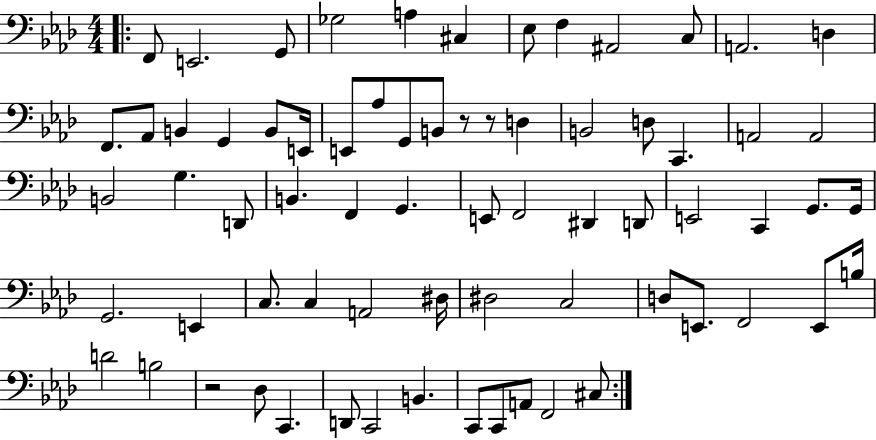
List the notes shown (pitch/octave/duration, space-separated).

F2/e E2/h. G2/e Gb3/h A3/q C#3/q Eb3/e F3/q A#2/h C3/e A2/h. D3/q F2/e. Ab2/e B2/q G2/q B2/e E2/s E2/e Ab3/e G2/e B2/e R/e R/e D3/q B2/h D3/e C2/q. A2/h A2/h B2/h G3/q. D2/e B2/q. F2/q G2/q. E2/e F2/h D#2/q D2/e E2/h C2/q G2/e. G2/s G2/h. E2/q C3/e. C3/q A2/h D#3/s D#3/h C3/h D3/e E2/e. F2/h E2/e B3/s D4/h B3/h R/h Db3/e C2/q. D2/e C2/h B2/q. C2/e C2/e A2/e F2/h C#3/e